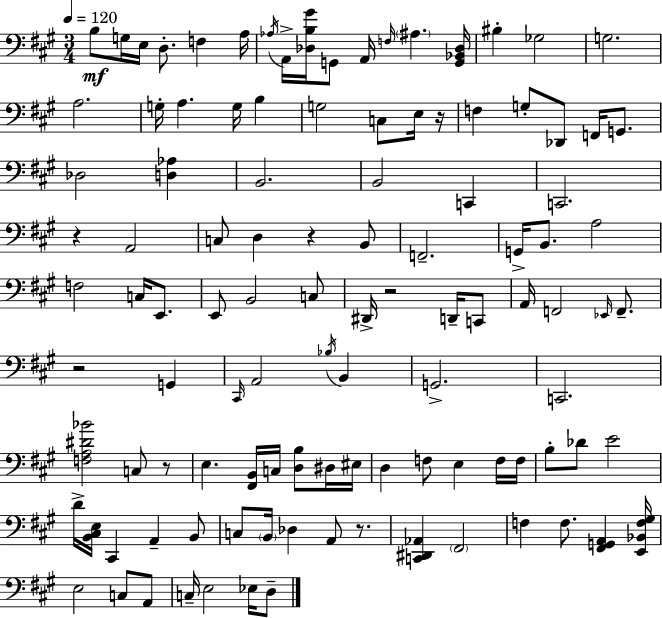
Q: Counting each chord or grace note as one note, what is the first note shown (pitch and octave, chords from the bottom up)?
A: B3